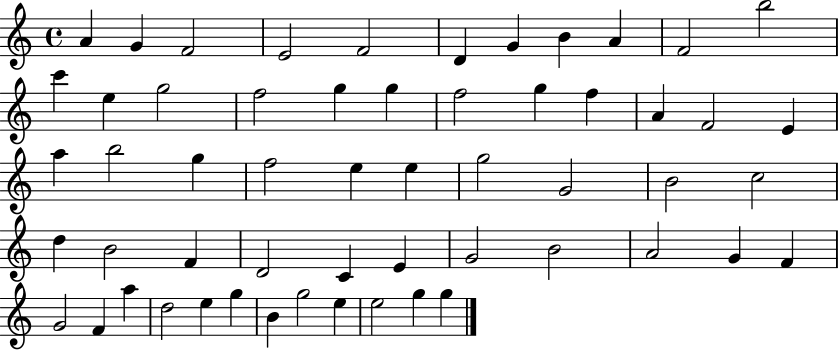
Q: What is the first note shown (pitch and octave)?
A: A4